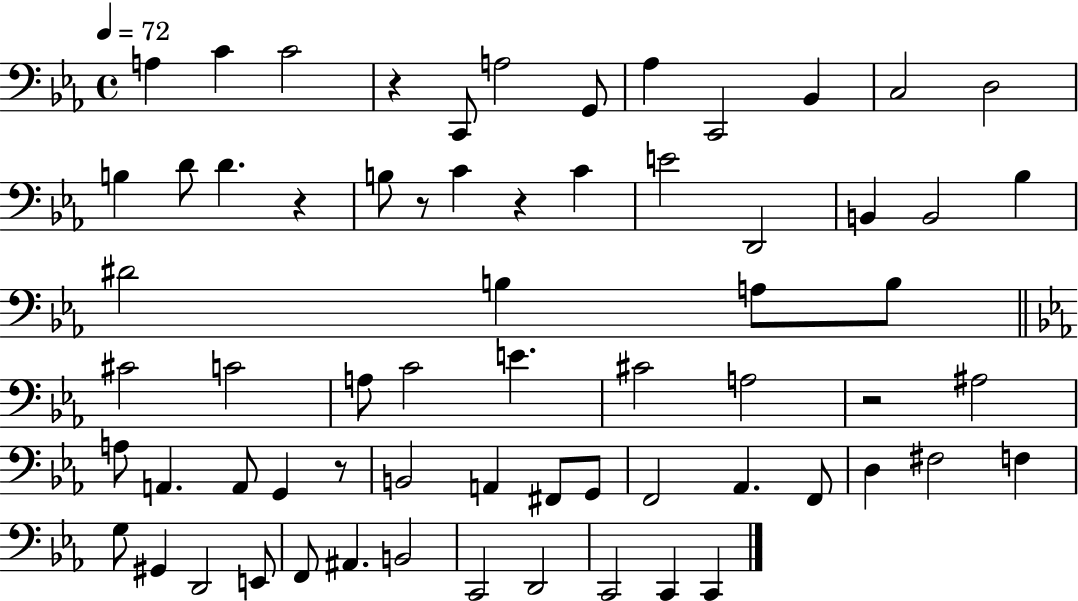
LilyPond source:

{
  \clef bass
  \time 4/4
  \defaultTimeSignature
  \key ees \major
  \tempo 4 = 72
  a4 c'4 c'2 | r4 c,8 a2 g,8 | aes4 c,2 bes,4 | c2 d2 | \break b4 d'8 d'4. r4 | b8 r8 c'4 r4 c'4 | e'2 d,2 | b,4 b,2 bes4 | \break dis'2 b4 a8 b8 | \bar "||" \break \key ees \major cis'2 c'2 | a8 c'2 e'4. | cis'2 a2 | r2 ais2 | \break a8 a,4. a,8 g,4 r8 | b,2 a,4 fis,8 g,8 | f,2 aes,4. f,8 | d4 fis2 f4 | \break g8 gis,4 d,2 e,8 | f,8 ais,4. b,2 | c,2 d,2 | c,2 c,4 c,4 | \break \bar "|."
}